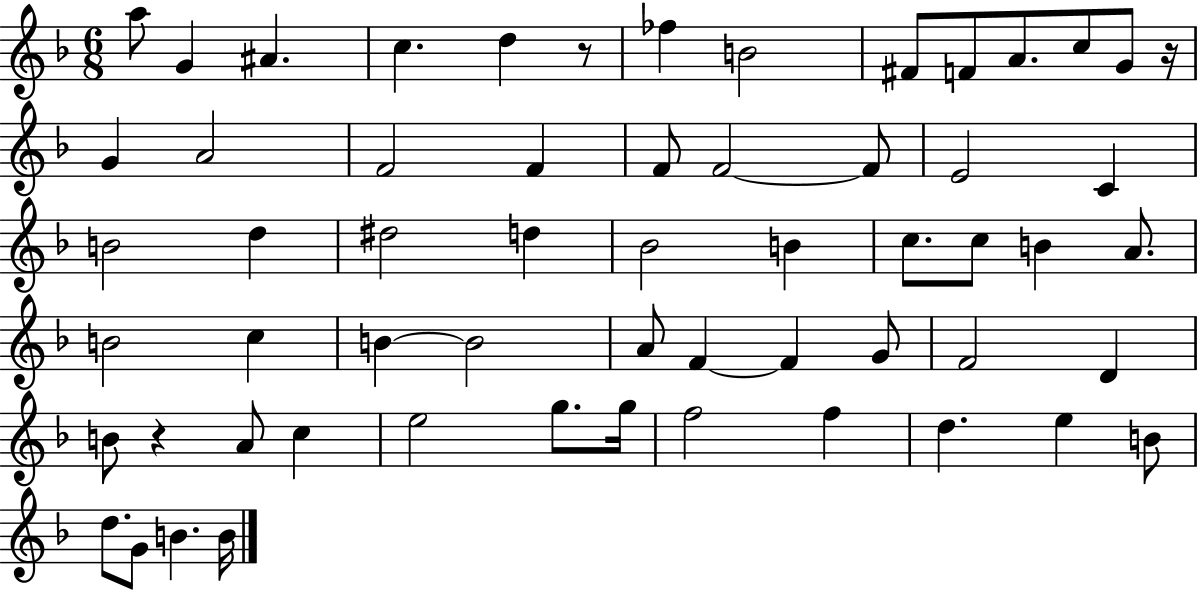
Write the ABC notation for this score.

X:1
T:
M:6/8
L:1/8
K:F
a G2 ^A3 | c3 d2 z | _f2 =B4 | ^F =F A3/2 c G z/2 |
G2 A4 | F4 F2 | F F4- F | E4 C2 |
=B4 d2 | ^d4 =d2 | B4 =B2 | c3/2 c =B2 A3/2 |
=B4 c2 | =B2- =B4 | A F2- F2 G | F4 D2 |
=B z2 A c2 | e4 g3/2 g/2 | f4 f2 | d3 e2 =B |
d3/2 G =B3 =B/2 |]